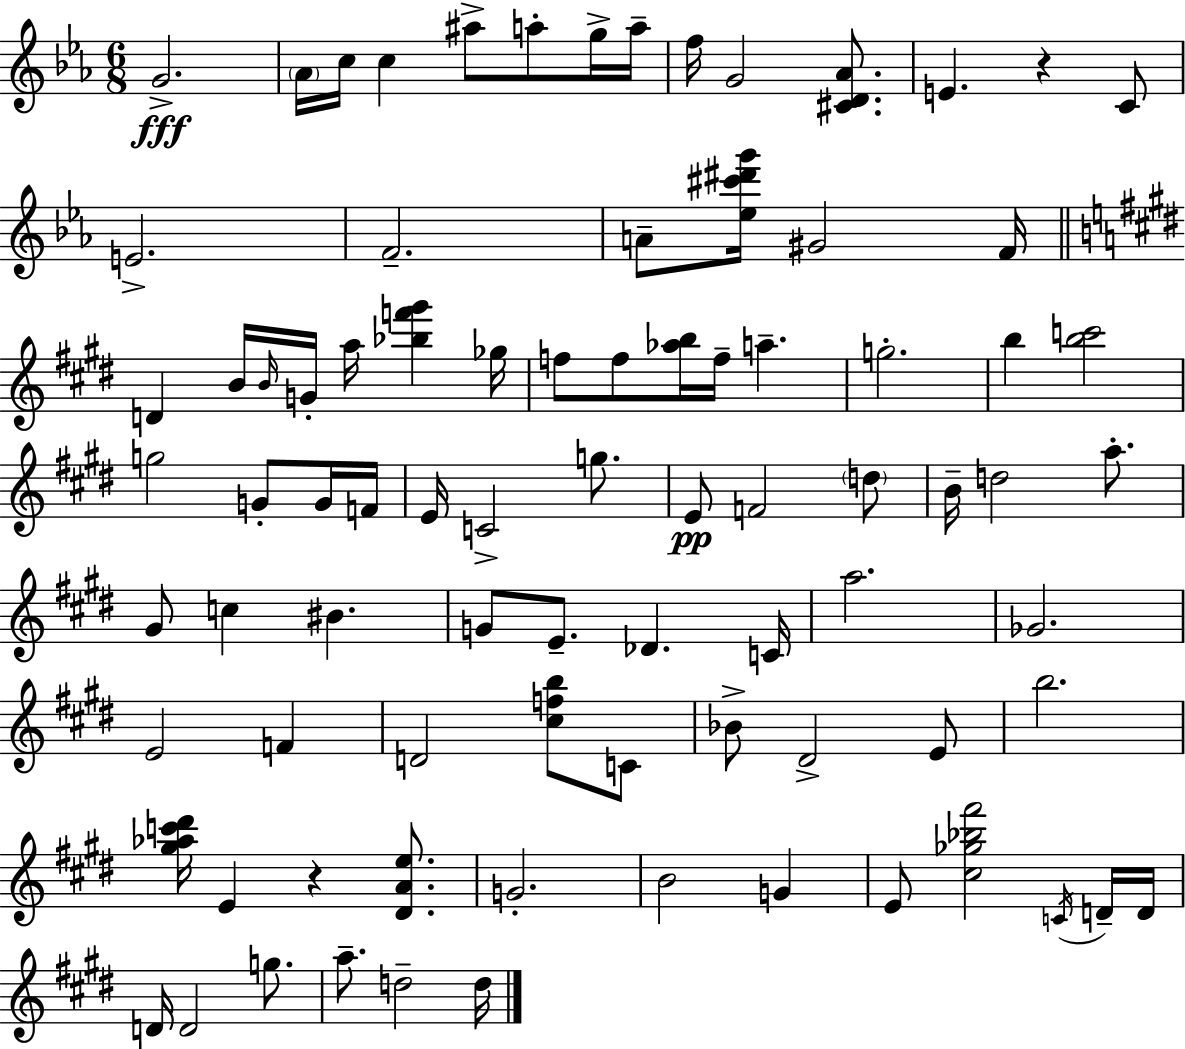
G4/h. Ab4/s C5/s C5/q A#5/e A5/e G5/s A5/s F5/s G4/h [C#4,D4,Ab4]/e. E4/q. R/q C4/e E4/h. F4/h. A4/e [Eb5,C#6,D#6,G6]/s G#4/h F4/s D4/q B4/s {B4/s} G4/s A5/s [Bb5,F6,G#6]/q Gb5/s F5/e F5/e [Ab5,B5]/s F5/s A5/q. G5/h. B5/q [B5,C6]/h G5/h G4/e G4/s F4/s E4/s C4/h G5/e. E4/e F4/h D5/e B4/s D5/h A5/e. G#4/e C5/q B#4/q. G4/e E4/e. Db4/q. C4/s A5/h. Gb4/h. E4/h F4/q D4/h [C#5,F5,B5]/e C4/e Bb4/e D#4/h E4/e B5/h. [G#5,Ab5,C6,D#6]/s E4/q R/q [D#4,A4,E5]/e. G4/h. B4/h G4/q E4/e [C#5,Gb5,Bb5,F#6]/h {C4/s} D4/s D4/s D4/s D4/h G5/e. A5/e. D5/h D5/s